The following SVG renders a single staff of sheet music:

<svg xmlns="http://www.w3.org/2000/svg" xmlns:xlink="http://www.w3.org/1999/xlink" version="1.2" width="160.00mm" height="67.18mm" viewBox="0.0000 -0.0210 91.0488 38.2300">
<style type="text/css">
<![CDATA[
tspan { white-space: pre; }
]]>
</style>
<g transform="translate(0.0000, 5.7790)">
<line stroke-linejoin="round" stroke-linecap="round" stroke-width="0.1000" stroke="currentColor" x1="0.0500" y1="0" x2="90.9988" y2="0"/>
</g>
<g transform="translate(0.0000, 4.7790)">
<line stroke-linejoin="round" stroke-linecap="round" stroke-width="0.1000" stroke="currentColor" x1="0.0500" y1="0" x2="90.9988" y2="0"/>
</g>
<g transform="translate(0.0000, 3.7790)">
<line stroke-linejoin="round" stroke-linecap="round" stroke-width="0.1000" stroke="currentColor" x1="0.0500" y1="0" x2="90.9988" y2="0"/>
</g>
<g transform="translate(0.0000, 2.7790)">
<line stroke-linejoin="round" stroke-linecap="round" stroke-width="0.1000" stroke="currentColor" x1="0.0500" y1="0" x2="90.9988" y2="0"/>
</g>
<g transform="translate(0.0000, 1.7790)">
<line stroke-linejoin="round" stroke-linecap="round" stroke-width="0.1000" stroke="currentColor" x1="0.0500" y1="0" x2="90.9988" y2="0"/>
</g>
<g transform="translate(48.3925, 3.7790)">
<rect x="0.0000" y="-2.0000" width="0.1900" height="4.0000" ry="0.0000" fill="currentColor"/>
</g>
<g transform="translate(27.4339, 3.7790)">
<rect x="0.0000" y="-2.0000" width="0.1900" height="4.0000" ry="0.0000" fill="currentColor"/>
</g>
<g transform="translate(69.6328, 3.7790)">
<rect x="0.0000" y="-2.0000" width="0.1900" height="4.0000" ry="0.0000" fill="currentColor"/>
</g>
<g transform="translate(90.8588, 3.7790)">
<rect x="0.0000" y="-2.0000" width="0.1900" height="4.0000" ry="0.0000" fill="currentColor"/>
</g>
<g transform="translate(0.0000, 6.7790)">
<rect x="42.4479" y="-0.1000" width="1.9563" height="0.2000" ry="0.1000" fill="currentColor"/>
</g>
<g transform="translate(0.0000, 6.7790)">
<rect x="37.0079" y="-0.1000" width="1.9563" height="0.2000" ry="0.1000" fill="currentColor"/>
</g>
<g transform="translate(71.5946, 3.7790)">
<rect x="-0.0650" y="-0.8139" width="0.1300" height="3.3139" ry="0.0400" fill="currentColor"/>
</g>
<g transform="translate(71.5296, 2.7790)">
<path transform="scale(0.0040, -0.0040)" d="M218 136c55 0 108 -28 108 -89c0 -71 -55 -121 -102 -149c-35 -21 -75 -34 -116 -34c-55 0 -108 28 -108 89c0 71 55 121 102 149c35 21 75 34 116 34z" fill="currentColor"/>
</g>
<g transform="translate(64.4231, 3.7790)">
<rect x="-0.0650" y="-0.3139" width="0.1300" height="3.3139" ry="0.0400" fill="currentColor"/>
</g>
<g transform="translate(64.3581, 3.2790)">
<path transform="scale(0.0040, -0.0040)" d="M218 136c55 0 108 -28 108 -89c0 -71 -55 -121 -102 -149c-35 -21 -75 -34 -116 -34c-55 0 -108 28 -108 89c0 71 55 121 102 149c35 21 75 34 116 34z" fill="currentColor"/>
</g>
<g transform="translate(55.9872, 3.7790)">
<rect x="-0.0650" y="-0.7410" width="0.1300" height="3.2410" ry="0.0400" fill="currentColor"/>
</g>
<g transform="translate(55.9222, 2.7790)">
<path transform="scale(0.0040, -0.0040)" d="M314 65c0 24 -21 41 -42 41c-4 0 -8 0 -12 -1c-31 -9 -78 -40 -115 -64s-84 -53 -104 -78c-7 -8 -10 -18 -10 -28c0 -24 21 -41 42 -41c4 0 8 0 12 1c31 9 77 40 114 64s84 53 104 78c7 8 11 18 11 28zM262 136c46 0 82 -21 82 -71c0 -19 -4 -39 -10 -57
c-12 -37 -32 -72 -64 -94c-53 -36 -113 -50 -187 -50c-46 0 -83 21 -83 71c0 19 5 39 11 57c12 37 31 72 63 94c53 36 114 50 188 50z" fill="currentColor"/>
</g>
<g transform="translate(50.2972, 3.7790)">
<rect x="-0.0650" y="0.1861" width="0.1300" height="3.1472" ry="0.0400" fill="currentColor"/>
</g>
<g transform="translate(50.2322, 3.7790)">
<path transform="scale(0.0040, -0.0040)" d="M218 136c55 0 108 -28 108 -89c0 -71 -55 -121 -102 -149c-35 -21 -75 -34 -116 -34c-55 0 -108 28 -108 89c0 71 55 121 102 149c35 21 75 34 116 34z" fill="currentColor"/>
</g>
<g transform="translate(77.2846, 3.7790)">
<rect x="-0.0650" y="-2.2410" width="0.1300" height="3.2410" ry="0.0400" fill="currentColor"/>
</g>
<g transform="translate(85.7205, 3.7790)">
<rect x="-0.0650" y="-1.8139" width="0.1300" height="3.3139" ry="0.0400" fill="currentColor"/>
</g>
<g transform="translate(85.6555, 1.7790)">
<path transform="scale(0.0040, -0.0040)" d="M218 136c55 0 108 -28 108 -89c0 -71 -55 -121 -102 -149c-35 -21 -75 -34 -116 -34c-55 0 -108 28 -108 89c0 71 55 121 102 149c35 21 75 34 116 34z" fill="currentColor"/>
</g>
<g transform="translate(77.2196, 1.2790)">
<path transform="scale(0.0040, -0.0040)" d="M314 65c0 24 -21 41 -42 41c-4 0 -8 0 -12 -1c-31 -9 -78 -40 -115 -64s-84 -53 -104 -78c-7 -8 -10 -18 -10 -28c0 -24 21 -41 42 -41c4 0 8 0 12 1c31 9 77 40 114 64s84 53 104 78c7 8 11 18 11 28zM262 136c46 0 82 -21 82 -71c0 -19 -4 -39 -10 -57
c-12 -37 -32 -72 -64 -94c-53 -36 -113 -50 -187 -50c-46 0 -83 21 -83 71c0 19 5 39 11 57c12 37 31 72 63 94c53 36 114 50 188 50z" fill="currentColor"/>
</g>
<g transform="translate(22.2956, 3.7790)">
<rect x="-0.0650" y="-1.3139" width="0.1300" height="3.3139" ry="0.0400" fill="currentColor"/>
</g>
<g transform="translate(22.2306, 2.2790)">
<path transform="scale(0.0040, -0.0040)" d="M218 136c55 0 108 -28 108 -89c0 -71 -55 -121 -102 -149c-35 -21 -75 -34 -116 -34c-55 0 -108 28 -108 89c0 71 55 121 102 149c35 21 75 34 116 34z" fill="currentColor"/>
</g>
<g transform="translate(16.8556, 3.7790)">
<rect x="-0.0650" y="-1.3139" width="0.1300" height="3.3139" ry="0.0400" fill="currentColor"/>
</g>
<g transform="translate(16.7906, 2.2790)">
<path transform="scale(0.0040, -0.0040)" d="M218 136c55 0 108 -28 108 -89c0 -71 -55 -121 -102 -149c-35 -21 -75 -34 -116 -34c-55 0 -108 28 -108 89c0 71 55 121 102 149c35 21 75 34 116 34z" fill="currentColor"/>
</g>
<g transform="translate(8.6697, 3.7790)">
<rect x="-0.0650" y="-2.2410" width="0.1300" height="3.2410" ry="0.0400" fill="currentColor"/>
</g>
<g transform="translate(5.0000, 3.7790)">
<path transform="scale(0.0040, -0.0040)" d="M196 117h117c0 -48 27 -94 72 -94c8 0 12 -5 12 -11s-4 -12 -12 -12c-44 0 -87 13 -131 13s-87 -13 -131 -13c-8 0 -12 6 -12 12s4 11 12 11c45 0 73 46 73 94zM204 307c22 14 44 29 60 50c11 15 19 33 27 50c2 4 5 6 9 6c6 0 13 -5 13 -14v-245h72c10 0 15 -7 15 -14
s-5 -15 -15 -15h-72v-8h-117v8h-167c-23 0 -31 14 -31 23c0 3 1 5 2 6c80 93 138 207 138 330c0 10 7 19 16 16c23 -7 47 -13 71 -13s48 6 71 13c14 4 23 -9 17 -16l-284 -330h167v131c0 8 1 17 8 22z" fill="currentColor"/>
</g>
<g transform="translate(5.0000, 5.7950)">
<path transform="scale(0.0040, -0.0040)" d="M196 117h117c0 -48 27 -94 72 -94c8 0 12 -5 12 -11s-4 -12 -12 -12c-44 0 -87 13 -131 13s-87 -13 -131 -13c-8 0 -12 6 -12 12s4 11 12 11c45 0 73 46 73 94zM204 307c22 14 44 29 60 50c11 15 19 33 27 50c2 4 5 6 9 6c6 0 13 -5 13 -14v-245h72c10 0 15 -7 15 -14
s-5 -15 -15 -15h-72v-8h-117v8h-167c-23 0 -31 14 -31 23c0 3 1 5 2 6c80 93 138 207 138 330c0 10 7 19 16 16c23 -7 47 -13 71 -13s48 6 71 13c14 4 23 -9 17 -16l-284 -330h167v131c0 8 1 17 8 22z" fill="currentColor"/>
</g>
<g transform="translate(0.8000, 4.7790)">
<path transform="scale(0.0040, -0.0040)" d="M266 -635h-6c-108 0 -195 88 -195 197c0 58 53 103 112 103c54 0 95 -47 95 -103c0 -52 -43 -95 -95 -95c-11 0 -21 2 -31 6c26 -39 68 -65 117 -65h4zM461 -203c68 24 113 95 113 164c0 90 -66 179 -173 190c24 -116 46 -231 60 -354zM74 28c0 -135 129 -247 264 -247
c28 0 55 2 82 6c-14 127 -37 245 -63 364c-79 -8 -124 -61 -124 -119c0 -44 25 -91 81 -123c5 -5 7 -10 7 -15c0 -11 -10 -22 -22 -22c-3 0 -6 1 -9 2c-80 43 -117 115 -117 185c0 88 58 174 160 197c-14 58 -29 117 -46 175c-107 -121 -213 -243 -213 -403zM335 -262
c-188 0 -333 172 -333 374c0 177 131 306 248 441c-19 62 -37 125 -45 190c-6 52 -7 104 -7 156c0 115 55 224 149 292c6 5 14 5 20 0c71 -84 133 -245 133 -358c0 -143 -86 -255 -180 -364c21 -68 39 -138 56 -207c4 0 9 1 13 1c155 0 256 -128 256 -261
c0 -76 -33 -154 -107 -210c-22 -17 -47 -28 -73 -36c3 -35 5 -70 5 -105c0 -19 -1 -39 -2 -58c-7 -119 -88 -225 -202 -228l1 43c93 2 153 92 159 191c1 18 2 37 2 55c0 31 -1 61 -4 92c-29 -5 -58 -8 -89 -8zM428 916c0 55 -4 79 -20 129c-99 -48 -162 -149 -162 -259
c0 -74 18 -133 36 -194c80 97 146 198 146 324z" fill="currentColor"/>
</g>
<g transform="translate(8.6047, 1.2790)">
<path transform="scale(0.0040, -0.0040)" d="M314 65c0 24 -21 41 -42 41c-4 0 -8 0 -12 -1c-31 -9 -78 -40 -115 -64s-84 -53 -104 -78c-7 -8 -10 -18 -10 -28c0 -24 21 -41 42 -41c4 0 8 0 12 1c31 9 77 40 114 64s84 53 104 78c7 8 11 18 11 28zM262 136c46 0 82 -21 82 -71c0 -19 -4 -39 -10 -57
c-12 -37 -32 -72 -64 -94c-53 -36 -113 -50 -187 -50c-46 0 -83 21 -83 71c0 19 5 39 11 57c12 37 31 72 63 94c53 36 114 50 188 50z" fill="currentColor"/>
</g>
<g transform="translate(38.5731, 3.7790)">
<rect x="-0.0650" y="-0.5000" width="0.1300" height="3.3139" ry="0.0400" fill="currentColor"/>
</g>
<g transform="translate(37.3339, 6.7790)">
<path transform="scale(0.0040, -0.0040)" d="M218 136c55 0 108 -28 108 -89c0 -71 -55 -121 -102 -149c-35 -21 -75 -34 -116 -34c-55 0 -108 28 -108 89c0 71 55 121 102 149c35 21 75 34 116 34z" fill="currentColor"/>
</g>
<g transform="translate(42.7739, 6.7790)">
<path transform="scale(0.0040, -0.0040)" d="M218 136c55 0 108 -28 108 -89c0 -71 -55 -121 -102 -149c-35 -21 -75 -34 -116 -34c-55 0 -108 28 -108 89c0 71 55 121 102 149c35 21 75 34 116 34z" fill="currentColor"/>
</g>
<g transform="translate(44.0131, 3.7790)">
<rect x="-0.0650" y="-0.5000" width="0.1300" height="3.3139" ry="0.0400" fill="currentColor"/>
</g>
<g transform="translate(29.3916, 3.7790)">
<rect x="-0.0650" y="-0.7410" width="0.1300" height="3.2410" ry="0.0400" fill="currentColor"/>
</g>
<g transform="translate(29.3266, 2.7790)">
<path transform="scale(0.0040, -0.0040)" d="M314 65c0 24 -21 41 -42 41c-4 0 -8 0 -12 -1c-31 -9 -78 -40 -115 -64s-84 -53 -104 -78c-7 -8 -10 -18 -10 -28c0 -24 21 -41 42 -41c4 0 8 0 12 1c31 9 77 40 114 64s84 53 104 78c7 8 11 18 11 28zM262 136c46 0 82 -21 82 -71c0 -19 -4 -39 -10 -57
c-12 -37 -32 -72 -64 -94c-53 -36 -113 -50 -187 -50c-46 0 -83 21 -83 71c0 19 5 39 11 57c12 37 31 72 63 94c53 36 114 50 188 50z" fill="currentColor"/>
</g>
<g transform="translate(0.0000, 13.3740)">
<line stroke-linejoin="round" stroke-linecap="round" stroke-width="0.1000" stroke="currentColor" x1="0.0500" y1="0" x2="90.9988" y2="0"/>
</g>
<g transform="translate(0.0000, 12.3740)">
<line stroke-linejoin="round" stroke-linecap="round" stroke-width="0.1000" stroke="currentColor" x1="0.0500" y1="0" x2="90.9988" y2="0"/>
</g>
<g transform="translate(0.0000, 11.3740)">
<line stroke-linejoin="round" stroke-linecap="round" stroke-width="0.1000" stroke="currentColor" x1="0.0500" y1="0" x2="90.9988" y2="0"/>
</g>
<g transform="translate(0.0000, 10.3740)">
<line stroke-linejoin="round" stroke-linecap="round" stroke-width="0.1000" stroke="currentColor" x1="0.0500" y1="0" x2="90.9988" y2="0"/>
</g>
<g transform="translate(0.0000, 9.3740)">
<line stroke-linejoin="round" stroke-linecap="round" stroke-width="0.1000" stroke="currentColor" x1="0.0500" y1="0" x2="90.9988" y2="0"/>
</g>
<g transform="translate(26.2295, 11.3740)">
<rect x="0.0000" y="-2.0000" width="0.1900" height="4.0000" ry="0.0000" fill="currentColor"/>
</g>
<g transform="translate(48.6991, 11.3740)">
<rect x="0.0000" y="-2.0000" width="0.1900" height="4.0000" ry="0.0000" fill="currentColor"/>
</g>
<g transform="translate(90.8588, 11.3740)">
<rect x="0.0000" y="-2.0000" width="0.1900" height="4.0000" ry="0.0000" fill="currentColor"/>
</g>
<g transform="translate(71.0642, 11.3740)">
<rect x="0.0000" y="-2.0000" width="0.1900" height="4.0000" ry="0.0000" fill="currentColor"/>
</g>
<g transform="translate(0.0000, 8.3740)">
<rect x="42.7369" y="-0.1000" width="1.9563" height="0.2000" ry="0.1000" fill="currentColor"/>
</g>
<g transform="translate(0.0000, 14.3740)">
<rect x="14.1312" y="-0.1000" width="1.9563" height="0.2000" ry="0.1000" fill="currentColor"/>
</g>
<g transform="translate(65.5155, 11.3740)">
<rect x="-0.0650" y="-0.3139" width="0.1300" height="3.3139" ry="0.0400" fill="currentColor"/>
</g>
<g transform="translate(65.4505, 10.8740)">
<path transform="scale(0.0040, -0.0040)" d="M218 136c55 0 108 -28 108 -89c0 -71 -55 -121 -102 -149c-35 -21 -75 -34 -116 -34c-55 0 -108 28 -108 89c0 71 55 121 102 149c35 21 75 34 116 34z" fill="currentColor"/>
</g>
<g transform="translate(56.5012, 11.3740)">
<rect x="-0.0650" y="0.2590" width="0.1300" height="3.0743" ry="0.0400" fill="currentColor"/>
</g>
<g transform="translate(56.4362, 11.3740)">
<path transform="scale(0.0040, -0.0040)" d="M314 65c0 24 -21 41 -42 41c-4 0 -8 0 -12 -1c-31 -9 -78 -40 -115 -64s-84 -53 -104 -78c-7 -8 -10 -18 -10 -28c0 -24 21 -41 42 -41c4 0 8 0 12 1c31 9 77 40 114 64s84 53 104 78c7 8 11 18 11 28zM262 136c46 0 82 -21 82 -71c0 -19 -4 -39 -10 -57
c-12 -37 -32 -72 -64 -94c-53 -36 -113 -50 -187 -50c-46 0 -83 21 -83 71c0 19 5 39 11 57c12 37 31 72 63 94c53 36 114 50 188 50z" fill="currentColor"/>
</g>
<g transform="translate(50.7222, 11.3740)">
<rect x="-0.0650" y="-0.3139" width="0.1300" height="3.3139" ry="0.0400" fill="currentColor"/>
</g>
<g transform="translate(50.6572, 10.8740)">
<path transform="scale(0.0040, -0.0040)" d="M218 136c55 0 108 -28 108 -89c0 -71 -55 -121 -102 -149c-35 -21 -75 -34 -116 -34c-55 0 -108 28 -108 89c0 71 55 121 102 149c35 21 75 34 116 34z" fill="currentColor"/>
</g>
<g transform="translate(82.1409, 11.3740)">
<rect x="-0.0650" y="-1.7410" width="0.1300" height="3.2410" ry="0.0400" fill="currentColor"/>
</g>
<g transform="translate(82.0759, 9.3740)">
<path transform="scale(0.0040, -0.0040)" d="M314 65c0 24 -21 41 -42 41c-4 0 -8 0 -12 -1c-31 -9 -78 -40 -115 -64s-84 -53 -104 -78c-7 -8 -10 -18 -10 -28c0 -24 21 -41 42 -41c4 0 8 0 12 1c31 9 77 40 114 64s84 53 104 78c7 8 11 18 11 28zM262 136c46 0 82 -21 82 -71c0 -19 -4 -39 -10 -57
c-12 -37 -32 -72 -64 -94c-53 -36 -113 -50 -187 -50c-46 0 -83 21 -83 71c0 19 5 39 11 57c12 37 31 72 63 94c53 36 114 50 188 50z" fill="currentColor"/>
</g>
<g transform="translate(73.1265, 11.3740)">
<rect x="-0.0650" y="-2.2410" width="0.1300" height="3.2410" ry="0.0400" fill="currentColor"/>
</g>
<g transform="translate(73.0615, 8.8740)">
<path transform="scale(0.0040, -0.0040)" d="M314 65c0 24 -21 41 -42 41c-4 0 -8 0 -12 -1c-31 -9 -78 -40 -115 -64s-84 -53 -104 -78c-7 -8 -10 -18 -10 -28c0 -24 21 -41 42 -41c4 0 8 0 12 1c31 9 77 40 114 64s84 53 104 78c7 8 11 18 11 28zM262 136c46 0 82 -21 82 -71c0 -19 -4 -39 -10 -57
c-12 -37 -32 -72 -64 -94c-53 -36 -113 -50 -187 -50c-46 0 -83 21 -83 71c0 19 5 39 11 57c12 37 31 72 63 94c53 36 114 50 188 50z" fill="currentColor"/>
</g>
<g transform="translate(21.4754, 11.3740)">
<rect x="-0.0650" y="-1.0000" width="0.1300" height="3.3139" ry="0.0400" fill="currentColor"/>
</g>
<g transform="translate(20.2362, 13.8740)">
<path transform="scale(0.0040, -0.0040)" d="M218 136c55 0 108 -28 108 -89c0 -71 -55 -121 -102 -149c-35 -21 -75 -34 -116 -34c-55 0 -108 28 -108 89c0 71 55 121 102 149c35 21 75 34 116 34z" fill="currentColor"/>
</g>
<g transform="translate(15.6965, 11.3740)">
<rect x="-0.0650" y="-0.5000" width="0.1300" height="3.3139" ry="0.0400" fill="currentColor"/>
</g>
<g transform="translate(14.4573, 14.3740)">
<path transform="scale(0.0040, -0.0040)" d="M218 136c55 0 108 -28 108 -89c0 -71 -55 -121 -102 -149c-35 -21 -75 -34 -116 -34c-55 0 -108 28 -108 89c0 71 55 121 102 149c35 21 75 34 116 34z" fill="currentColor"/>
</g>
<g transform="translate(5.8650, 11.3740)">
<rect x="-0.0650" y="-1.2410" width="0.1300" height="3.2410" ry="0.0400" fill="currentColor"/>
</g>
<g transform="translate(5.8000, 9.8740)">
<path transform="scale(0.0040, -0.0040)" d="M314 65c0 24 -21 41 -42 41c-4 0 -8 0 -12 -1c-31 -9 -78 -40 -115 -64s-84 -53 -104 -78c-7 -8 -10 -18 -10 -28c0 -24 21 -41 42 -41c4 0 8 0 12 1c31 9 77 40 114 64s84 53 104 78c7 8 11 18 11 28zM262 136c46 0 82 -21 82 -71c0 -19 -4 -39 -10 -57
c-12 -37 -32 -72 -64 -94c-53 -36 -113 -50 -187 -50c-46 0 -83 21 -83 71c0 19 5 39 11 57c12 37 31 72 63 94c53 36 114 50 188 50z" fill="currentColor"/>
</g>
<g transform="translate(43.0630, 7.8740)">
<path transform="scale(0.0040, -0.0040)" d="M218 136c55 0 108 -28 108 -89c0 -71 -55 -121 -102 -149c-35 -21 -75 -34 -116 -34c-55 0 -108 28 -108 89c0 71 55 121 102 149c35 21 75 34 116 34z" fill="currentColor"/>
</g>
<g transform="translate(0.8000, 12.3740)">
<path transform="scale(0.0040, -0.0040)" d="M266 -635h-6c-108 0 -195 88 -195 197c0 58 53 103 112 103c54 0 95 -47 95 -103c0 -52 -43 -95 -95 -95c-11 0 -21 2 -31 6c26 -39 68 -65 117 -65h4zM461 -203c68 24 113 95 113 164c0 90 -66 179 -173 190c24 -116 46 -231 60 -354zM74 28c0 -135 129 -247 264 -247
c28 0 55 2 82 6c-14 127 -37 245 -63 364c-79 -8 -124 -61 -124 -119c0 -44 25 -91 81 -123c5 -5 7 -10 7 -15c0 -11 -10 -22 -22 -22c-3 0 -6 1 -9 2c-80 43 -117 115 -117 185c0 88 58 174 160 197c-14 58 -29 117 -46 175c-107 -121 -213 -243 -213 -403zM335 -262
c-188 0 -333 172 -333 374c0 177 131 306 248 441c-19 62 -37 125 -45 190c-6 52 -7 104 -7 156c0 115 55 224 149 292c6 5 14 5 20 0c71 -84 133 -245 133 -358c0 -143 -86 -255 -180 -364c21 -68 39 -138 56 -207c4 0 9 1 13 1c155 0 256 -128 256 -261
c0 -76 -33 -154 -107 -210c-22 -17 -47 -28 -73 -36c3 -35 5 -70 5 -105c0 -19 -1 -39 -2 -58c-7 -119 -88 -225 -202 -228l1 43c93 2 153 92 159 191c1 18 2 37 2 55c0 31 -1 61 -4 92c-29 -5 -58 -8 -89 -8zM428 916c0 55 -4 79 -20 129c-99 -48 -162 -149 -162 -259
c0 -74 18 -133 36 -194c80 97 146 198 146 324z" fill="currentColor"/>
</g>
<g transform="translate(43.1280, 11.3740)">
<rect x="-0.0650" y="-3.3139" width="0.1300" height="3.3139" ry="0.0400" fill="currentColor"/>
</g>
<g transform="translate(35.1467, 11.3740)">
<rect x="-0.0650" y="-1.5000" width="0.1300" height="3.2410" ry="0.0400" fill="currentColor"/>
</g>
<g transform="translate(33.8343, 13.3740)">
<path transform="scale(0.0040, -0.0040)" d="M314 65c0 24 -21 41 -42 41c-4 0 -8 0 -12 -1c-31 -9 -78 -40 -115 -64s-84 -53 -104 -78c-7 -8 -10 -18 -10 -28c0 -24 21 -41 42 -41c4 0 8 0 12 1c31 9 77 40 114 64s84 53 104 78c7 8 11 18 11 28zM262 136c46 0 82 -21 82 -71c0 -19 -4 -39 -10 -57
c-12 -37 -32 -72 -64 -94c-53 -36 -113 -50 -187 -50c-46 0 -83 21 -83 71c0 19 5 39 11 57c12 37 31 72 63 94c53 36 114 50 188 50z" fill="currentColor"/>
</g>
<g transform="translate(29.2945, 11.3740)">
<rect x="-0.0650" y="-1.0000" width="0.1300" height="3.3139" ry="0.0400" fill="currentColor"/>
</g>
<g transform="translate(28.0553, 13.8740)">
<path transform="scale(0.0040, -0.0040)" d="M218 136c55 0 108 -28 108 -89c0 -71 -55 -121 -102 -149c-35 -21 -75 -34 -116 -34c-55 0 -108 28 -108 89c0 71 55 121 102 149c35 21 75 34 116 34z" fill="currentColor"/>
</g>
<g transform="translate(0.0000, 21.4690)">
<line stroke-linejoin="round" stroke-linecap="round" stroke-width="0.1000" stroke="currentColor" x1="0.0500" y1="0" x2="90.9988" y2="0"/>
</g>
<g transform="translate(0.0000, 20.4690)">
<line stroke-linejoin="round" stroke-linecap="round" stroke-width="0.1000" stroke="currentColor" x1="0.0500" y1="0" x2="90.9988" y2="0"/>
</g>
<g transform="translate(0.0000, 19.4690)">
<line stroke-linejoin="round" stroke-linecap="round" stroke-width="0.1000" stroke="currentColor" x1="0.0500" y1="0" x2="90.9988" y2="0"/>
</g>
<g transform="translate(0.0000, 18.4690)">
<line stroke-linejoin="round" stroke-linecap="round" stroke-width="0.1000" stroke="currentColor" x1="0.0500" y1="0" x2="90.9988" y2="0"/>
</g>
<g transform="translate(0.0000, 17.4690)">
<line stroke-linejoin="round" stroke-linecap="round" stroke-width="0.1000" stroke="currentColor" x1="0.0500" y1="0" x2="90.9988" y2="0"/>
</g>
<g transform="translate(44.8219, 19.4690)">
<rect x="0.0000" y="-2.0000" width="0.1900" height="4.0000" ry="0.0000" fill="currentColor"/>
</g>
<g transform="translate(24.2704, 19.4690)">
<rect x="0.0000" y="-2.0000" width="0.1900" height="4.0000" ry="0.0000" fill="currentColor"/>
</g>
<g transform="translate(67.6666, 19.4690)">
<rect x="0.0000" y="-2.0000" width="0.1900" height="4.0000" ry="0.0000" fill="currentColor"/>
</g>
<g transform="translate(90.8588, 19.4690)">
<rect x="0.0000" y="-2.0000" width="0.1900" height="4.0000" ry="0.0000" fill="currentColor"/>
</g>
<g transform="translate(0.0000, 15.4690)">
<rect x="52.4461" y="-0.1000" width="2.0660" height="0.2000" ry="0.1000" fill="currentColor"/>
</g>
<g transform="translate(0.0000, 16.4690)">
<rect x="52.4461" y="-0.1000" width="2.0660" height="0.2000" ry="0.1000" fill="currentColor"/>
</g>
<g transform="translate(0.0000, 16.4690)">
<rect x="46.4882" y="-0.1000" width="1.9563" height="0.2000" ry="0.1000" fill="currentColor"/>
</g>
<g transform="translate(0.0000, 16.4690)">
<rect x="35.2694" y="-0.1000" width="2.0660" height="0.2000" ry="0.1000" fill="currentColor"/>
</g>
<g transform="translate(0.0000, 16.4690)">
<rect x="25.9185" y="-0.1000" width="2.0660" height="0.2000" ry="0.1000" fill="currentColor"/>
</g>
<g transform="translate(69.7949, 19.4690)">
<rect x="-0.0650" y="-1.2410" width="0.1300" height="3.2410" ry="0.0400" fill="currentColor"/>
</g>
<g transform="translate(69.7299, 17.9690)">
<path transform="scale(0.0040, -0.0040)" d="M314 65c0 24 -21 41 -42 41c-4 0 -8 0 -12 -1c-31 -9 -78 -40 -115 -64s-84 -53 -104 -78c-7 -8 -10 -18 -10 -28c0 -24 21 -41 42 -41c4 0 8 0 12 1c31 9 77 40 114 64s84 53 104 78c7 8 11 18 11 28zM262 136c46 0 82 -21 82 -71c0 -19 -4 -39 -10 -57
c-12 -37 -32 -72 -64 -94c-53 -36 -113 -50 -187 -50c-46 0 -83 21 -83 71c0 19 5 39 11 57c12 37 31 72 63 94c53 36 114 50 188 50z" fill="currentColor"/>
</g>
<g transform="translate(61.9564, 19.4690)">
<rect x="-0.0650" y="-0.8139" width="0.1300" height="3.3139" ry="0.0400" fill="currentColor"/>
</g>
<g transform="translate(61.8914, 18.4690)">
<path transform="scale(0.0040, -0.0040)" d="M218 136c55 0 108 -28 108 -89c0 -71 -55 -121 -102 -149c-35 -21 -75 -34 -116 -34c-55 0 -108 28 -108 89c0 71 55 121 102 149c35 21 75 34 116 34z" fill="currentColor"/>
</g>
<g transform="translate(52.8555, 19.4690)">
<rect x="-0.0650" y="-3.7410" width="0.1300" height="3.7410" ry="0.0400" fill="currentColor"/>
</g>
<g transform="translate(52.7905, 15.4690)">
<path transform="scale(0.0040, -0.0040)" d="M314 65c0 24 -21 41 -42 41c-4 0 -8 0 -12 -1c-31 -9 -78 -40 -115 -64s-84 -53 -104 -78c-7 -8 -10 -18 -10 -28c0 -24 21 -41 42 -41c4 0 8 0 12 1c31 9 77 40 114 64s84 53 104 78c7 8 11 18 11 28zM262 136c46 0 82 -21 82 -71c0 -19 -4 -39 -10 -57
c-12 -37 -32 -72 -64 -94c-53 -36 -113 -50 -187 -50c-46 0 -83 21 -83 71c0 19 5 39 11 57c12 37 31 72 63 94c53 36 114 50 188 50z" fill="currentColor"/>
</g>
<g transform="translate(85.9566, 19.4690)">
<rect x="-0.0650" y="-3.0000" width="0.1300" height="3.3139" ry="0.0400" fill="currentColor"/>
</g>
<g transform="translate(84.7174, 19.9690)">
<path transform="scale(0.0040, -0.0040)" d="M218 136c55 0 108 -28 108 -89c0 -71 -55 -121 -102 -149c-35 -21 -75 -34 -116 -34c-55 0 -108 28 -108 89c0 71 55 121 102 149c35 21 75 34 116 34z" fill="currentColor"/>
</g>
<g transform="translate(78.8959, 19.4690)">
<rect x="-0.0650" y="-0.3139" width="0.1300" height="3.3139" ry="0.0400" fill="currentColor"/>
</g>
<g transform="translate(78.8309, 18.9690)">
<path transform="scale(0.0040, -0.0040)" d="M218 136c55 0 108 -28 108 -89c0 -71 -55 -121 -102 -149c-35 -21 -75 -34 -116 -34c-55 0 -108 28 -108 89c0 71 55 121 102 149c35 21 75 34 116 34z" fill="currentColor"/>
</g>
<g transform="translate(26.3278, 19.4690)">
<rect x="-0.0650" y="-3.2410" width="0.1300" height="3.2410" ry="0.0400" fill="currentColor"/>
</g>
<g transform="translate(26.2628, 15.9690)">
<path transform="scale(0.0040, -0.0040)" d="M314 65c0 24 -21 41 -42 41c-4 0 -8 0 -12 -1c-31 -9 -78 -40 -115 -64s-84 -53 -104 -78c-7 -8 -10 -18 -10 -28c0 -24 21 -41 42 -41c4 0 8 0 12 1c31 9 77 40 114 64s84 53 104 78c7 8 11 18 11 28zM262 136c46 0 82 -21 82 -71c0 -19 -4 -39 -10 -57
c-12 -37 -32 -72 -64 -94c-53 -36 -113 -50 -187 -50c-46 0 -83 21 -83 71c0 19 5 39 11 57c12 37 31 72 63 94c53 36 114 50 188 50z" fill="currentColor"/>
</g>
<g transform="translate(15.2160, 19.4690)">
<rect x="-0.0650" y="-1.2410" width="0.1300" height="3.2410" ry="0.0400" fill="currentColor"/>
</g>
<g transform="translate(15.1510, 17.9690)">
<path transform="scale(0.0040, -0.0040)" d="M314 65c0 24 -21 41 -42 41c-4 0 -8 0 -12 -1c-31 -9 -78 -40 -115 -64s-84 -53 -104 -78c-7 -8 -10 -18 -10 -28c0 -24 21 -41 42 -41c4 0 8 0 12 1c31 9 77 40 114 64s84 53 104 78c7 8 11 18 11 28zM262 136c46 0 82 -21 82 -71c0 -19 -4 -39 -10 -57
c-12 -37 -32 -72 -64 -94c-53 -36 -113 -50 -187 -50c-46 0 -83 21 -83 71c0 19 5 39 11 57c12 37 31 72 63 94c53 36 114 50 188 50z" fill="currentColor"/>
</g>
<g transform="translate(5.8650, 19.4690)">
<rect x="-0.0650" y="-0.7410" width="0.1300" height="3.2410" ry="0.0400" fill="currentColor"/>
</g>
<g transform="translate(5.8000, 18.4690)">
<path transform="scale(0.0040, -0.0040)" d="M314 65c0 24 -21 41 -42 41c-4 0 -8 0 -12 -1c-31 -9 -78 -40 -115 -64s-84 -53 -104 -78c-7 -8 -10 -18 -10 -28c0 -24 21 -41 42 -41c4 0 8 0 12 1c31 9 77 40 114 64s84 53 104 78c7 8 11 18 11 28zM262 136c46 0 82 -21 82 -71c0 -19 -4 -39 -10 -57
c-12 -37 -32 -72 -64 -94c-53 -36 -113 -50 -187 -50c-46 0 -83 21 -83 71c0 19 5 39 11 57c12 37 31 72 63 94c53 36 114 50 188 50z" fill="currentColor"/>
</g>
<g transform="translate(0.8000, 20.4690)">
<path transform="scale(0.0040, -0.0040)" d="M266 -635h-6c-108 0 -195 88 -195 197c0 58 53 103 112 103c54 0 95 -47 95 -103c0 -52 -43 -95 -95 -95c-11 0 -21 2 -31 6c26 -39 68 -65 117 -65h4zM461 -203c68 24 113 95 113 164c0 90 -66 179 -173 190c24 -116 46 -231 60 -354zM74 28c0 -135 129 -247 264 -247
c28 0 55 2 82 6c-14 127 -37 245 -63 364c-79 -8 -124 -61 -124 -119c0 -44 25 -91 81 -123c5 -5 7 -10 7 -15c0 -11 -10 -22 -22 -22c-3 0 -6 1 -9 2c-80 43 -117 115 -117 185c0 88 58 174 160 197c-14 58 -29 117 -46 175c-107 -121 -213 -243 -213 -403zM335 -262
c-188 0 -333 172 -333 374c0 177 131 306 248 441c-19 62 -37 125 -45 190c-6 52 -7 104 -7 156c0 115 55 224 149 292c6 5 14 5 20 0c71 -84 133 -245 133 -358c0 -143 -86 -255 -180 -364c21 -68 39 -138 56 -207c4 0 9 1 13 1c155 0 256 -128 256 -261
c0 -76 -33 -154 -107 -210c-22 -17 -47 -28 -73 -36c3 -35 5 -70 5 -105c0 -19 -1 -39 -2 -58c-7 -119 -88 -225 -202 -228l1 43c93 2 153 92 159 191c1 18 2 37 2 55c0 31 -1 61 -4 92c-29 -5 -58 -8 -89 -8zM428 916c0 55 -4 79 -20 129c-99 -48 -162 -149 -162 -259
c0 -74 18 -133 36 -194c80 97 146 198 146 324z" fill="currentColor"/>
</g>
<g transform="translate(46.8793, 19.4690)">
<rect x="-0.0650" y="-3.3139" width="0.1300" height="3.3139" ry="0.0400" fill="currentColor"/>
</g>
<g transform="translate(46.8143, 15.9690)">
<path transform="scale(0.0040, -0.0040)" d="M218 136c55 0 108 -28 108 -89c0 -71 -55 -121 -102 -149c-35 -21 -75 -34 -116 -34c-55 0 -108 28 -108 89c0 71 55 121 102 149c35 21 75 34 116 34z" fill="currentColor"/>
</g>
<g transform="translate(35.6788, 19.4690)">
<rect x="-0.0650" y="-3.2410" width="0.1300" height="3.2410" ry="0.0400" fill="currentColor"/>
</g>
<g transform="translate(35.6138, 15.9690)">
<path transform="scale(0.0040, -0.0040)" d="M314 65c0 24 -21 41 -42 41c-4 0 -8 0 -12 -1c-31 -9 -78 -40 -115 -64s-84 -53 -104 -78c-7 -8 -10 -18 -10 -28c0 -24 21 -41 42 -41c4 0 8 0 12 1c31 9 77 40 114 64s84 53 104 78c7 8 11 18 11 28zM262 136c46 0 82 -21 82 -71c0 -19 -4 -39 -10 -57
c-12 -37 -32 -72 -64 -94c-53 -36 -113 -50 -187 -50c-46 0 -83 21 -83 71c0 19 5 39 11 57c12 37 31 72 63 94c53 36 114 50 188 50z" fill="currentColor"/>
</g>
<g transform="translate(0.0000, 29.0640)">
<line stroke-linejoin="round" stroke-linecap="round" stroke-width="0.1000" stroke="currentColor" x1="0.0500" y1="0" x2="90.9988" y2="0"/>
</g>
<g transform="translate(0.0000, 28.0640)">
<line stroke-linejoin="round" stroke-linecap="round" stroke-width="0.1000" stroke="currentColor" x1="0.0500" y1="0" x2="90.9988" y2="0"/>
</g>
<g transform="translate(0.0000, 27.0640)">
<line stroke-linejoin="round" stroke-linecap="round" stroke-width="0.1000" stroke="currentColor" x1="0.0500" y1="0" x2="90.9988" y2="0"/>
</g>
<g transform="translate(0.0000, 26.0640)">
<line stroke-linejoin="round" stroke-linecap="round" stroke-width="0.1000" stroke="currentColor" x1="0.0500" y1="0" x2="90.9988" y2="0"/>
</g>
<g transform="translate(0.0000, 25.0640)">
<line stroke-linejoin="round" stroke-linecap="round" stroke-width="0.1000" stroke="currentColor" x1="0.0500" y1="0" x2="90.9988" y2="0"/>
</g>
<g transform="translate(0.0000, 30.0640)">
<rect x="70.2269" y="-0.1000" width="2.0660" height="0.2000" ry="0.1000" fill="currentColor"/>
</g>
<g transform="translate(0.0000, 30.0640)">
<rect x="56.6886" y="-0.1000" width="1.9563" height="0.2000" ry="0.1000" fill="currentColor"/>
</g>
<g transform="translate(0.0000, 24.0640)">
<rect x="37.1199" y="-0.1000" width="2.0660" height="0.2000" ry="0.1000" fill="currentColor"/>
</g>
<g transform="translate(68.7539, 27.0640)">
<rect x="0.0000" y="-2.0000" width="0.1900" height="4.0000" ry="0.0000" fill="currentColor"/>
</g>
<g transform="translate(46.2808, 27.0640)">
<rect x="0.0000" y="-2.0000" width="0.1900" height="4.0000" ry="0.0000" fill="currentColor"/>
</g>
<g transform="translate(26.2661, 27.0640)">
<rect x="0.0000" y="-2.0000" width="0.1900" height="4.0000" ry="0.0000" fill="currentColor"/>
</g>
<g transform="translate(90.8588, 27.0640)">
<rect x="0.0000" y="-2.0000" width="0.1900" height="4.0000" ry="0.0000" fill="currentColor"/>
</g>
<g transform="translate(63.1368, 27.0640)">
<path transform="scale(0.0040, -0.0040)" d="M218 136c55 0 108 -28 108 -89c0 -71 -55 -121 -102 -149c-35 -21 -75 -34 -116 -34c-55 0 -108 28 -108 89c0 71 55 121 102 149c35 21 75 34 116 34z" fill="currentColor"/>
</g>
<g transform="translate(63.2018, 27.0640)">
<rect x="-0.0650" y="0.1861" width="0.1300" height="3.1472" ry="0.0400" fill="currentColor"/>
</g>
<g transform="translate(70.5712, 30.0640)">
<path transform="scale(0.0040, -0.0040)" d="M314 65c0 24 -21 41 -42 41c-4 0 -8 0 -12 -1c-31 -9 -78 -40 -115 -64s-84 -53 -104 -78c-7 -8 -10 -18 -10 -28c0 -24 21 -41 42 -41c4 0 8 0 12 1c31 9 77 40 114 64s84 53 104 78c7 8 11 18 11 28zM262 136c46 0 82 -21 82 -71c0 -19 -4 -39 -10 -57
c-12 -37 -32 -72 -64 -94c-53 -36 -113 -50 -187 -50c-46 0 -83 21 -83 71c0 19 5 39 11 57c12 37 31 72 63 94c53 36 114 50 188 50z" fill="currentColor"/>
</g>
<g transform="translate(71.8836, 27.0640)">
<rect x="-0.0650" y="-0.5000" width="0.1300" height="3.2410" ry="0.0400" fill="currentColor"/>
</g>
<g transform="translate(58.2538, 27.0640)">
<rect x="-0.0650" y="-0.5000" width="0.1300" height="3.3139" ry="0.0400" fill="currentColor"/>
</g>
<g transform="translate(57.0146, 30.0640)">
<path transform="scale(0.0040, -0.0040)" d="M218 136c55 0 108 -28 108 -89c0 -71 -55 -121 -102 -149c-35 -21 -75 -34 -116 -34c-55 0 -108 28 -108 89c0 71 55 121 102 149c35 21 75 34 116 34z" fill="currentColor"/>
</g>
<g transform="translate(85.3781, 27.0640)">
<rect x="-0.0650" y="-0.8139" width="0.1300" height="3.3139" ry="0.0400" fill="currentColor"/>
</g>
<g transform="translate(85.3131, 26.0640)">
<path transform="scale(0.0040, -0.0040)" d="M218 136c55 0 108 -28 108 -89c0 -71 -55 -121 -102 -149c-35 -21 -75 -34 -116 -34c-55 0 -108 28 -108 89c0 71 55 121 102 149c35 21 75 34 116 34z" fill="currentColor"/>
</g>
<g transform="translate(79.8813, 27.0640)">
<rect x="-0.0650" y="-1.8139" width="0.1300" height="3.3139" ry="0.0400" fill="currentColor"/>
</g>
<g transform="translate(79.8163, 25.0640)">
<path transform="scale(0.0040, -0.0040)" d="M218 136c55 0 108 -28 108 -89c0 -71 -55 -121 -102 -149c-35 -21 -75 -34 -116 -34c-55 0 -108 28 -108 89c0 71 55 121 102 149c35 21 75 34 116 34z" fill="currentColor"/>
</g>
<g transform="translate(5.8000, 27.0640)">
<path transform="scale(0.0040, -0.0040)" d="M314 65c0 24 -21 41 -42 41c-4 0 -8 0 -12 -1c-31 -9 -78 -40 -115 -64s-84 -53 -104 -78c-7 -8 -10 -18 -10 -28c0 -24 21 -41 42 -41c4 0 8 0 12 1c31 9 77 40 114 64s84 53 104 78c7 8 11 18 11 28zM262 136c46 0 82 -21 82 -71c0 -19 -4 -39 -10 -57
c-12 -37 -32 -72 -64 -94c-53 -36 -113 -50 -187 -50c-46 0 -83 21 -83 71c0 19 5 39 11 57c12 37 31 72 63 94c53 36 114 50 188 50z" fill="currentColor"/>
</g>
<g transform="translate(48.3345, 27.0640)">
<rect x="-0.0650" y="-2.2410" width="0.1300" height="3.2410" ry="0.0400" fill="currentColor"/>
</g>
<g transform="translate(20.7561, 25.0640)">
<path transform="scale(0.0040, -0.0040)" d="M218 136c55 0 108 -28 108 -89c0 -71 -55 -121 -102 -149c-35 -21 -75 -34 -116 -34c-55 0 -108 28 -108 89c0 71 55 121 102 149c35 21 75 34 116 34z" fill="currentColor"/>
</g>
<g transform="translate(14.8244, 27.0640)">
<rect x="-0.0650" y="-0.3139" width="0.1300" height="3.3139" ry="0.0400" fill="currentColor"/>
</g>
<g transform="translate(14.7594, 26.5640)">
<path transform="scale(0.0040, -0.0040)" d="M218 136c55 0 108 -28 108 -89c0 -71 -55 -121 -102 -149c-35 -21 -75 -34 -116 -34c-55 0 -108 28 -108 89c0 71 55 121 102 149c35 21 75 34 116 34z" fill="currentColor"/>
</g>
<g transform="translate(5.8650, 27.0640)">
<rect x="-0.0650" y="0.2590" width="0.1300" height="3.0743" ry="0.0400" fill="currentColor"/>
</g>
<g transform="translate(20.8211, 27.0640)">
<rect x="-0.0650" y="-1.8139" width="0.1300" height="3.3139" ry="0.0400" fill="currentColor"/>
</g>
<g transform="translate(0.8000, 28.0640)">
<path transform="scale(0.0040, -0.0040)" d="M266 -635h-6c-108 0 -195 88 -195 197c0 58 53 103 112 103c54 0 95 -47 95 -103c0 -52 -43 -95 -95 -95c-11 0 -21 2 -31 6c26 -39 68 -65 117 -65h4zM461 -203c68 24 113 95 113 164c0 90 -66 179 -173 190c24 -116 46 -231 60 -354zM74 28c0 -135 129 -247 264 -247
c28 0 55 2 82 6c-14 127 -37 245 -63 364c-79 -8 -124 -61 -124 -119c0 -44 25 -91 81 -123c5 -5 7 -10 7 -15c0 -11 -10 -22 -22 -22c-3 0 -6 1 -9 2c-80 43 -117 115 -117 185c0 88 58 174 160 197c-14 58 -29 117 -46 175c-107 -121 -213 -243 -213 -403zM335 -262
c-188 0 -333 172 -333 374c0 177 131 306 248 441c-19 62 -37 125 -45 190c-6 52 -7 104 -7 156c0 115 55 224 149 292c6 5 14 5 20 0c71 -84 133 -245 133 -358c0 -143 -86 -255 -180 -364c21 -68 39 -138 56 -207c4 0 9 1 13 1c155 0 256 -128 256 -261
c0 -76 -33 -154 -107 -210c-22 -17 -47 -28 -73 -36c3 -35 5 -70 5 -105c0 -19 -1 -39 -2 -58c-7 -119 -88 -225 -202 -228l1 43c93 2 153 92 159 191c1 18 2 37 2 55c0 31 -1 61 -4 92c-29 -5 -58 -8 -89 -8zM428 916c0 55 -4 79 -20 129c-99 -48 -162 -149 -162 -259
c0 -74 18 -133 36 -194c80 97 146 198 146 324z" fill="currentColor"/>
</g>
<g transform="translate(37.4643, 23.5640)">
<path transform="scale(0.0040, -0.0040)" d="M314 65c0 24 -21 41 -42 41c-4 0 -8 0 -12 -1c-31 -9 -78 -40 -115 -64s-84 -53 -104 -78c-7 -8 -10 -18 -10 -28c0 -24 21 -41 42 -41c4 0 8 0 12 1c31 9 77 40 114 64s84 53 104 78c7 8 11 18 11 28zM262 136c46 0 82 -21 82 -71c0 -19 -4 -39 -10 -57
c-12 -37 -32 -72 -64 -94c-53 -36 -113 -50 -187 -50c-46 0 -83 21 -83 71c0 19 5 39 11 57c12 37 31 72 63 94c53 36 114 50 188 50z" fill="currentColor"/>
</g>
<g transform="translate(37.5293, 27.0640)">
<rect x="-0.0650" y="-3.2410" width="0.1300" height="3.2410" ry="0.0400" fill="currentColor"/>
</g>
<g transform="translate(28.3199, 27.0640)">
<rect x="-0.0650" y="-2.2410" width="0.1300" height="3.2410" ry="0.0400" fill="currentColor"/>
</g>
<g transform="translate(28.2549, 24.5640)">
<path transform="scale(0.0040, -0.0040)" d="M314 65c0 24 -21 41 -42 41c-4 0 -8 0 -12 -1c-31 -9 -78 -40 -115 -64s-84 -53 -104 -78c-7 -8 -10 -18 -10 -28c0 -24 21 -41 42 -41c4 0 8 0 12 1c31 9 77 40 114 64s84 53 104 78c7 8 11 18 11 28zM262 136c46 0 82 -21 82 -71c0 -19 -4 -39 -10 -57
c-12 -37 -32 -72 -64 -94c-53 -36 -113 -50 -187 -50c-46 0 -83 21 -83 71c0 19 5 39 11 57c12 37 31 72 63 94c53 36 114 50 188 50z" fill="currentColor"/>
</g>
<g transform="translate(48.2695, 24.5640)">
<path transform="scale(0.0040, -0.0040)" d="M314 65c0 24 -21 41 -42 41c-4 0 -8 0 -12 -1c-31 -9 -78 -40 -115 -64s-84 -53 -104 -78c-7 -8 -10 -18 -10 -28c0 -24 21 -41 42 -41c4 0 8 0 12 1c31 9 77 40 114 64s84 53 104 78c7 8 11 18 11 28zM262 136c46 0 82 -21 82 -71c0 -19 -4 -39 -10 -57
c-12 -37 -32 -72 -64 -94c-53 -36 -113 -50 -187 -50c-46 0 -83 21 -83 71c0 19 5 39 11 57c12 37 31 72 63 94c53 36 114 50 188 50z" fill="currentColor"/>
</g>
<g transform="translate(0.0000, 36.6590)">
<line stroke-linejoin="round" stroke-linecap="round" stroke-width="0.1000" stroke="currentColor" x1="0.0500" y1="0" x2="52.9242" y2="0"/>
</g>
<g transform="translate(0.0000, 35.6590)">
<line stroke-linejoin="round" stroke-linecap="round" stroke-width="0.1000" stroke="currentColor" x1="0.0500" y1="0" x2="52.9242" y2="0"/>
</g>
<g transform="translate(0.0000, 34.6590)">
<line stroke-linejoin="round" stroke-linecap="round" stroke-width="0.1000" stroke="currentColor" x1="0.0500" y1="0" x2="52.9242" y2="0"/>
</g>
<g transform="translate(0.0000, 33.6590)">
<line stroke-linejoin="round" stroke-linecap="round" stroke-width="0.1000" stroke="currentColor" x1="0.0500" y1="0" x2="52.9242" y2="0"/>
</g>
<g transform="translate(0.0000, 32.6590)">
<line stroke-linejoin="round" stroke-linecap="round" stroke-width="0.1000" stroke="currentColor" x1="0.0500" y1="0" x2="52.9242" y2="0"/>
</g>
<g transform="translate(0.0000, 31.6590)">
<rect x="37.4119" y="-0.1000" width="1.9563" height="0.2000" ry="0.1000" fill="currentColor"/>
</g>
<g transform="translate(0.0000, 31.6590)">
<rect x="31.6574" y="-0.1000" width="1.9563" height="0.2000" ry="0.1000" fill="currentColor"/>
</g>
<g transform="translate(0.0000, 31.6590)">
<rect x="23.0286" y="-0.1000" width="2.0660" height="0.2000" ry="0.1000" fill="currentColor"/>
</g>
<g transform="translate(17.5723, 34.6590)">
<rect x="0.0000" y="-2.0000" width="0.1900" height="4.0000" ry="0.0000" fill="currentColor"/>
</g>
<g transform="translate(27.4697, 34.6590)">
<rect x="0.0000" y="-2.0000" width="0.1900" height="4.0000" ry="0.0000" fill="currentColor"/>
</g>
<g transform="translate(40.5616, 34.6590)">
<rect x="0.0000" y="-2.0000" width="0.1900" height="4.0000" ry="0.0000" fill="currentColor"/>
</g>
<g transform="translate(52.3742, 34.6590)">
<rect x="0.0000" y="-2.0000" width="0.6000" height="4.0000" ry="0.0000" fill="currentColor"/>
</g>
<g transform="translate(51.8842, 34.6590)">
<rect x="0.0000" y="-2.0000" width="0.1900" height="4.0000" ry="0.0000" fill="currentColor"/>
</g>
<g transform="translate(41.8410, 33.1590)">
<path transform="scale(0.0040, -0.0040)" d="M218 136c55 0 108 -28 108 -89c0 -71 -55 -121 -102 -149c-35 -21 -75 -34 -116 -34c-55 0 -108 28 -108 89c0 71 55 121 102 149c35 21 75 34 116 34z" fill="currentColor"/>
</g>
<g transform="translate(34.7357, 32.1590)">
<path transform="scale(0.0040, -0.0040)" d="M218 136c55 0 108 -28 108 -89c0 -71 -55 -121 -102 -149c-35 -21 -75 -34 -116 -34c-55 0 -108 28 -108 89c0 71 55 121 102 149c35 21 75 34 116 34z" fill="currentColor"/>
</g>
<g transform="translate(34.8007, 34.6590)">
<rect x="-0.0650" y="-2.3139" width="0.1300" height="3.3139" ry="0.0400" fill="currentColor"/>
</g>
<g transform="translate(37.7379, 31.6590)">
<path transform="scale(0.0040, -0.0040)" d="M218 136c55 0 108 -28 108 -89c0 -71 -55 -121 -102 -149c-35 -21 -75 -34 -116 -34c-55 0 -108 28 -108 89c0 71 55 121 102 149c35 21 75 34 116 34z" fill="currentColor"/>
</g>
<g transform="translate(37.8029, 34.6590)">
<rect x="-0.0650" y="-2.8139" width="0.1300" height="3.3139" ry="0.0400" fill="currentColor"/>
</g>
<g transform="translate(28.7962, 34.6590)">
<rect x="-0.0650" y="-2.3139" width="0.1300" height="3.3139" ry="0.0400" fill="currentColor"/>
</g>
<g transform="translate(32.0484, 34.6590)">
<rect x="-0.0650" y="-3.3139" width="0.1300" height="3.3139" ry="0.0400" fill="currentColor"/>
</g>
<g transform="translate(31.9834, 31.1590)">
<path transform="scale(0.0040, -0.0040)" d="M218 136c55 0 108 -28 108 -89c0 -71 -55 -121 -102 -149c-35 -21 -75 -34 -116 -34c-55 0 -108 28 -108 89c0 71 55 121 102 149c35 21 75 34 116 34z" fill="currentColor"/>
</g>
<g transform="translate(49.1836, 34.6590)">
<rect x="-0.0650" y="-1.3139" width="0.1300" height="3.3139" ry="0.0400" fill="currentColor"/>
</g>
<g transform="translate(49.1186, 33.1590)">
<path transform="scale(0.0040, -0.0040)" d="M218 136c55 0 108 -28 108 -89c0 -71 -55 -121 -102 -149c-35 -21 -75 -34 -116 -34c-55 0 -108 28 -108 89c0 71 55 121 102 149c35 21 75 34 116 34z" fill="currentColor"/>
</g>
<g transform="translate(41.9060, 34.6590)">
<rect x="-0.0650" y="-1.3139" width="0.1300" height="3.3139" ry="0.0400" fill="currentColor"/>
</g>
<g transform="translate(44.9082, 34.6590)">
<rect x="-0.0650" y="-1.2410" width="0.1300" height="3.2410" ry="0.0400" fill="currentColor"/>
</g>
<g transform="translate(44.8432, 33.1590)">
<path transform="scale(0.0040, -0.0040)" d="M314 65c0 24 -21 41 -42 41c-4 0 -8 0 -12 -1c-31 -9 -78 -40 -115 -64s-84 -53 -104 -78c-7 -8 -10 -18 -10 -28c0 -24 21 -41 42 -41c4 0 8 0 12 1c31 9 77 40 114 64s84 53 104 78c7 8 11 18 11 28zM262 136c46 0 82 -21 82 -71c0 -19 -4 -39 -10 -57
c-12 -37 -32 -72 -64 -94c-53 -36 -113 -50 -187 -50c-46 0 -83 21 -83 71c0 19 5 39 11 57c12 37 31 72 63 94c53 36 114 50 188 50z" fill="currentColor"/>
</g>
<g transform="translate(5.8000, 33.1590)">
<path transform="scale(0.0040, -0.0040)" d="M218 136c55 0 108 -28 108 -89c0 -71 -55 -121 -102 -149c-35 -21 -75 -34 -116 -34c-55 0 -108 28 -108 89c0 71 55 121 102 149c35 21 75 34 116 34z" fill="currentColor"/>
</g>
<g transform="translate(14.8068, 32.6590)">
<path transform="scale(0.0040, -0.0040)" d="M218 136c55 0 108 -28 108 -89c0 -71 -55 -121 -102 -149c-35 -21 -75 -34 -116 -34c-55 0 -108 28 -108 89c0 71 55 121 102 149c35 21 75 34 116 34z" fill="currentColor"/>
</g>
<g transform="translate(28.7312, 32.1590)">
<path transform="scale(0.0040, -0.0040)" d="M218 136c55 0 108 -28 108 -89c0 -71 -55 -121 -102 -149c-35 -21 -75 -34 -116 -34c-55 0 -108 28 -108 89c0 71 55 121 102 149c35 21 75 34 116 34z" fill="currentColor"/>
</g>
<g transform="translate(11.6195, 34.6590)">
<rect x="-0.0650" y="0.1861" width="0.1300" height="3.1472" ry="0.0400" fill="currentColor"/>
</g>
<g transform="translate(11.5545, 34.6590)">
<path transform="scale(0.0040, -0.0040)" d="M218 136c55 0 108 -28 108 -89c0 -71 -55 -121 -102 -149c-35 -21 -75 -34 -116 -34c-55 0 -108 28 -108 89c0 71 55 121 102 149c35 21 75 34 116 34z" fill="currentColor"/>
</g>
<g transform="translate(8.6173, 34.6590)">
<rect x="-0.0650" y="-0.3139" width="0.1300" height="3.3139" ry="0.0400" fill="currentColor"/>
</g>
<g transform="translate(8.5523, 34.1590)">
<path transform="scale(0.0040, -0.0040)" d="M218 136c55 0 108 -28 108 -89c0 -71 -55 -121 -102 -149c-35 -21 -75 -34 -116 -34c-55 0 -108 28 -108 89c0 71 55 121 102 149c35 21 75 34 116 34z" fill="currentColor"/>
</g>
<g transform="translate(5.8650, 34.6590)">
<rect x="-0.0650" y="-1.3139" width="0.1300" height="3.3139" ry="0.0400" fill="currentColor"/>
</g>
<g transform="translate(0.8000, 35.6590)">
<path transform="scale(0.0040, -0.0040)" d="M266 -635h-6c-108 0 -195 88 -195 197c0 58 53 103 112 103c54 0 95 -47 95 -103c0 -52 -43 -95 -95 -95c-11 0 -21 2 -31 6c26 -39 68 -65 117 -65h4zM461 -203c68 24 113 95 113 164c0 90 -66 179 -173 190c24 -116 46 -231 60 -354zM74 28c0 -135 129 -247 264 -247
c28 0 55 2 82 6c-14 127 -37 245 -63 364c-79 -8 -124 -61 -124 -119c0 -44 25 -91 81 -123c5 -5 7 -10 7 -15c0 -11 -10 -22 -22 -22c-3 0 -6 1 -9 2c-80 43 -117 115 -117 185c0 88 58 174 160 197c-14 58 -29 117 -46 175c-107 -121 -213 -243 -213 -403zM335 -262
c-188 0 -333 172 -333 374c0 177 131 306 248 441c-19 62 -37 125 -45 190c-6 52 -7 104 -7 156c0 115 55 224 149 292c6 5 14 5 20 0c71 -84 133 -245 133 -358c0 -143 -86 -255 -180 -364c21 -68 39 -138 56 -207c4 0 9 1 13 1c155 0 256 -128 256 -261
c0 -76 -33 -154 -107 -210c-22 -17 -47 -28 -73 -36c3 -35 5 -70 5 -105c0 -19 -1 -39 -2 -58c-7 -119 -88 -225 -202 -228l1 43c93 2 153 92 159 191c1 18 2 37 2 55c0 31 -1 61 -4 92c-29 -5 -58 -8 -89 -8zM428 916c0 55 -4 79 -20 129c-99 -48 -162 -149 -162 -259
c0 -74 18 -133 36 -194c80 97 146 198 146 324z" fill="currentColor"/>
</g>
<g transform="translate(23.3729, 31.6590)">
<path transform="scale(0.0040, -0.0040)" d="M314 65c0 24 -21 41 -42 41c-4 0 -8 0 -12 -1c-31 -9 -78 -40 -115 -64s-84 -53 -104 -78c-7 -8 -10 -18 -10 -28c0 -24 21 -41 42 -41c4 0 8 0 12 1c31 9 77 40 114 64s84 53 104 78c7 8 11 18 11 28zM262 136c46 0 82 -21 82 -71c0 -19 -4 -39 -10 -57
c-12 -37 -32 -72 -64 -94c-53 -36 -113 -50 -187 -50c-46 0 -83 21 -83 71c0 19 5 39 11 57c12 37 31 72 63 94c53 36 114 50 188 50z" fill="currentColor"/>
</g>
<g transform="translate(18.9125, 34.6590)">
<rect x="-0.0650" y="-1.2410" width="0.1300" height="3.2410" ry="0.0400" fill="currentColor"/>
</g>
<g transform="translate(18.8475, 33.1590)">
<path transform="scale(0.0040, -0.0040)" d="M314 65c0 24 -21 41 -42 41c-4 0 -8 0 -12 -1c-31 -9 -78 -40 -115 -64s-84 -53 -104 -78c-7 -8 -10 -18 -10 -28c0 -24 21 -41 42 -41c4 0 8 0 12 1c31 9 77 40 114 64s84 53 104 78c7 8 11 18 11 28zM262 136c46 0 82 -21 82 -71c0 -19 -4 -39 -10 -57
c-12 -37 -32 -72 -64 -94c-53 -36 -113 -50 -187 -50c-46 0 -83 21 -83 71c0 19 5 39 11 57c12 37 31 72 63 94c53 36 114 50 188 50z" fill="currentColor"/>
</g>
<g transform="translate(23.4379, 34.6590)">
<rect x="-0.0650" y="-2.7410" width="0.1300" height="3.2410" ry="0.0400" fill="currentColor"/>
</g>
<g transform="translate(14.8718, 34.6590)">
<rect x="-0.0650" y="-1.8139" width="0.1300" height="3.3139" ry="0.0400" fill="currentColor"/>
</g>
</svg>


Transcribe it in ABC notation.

X:1
T:
M:4/4
L:1/8
K:C
g4 e2 e2 | d4 C2 C2 | B2 d4 c2 | d2 g4 f2 |
e4 C2 D2 | D2 E4 b2 | c2 B4 c2 | g4 f4 |
d4 e4 | b4 b4 | b2 c'4 d2 | e4 c2 A2 |
B4 c2 f2 | g4 b4 | g4 C2 B2 | C4 f2 d2 |
e2 c2 B2 f2 | e4 a4 | g2 b2 g2 a2 | e2 e4 e2 |]